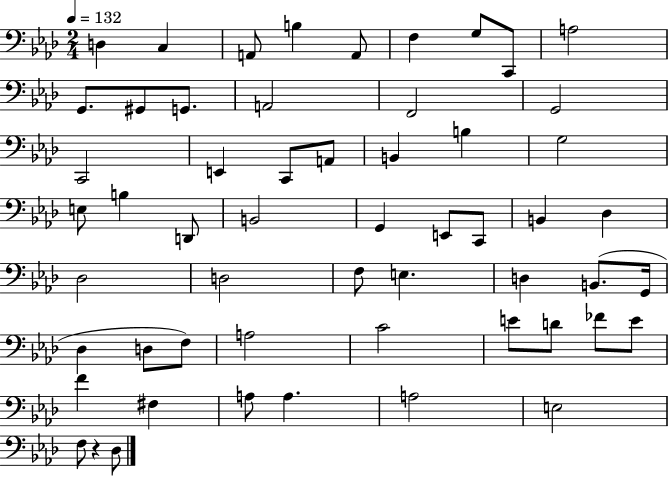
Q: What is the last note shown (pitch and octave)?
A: Db3